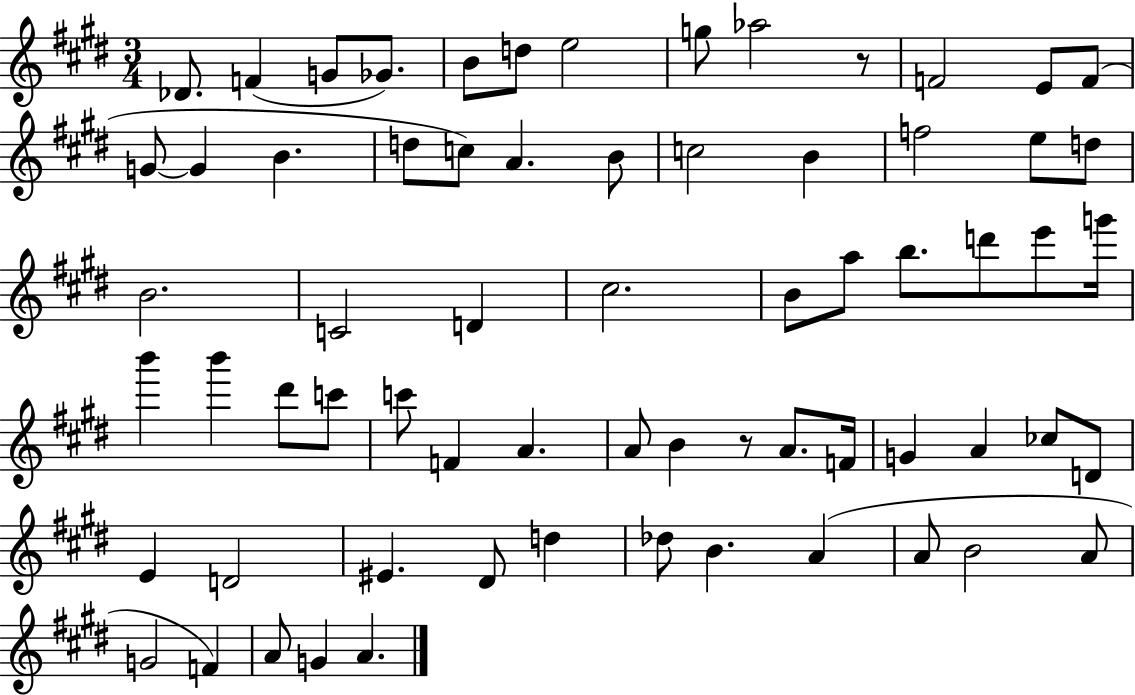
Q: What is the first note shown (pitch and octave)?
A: Db4